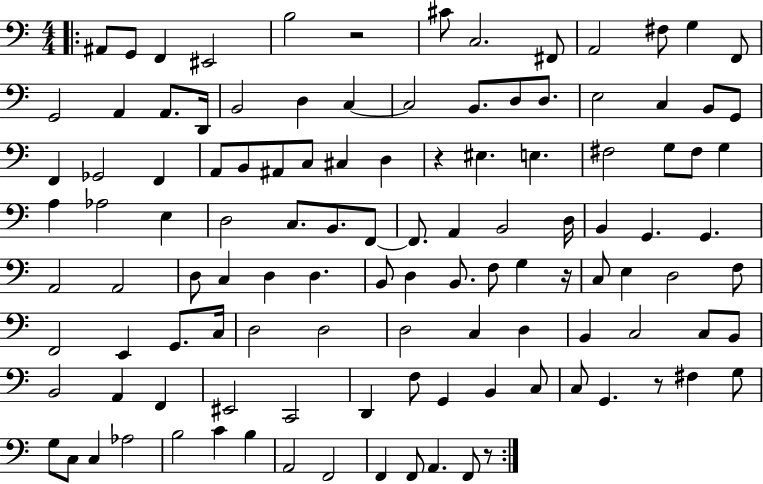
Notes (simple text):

A#2/e G2/e F2/q E#2/h B3/h R/h C#4/e C3/h. F#2/e A2/h F#3/e G3/q F2/e G2/h A2/q A2/e. D2/s B2/h D3/q C3/q C3/h B2/e. D3/e D3/e. E3/h C3/q B2/e G2/e F2/q Gb2/h F2/q A2/e B2/e A#2/e C3/e C#3/q D3/q R/q E#3/q. E3/q. F#3/h G3/e F#3/e G3/q A3/q Ab3/h E3/q D3/h C3/e. B2/e. F2/e F2/e. A2/q B2/h D3/s B2/q G2/q. G2/q. A2/h A2/h D3/e C3/q D3/q D3/q. B2/e D3/q B2/e. F3/e G3/q R/s C3/e E3/q D3/h F3/e F2/h E2/q G2/e. C3/s D3/h D3/h D3/h C3/q D3/q B2/q C3/h C3/e B2/e B2/h A2/q F2/q E#2/h C2/h D2/q F3/e G2/q B2/q C3/e C3/e G2/q. R/e F#3/q G3/e G3/e C3/e C3/q Ab3/h B3/h C4/q B3/q A2/h F2/h F2/q F2/e A2/q. F2/e R/e